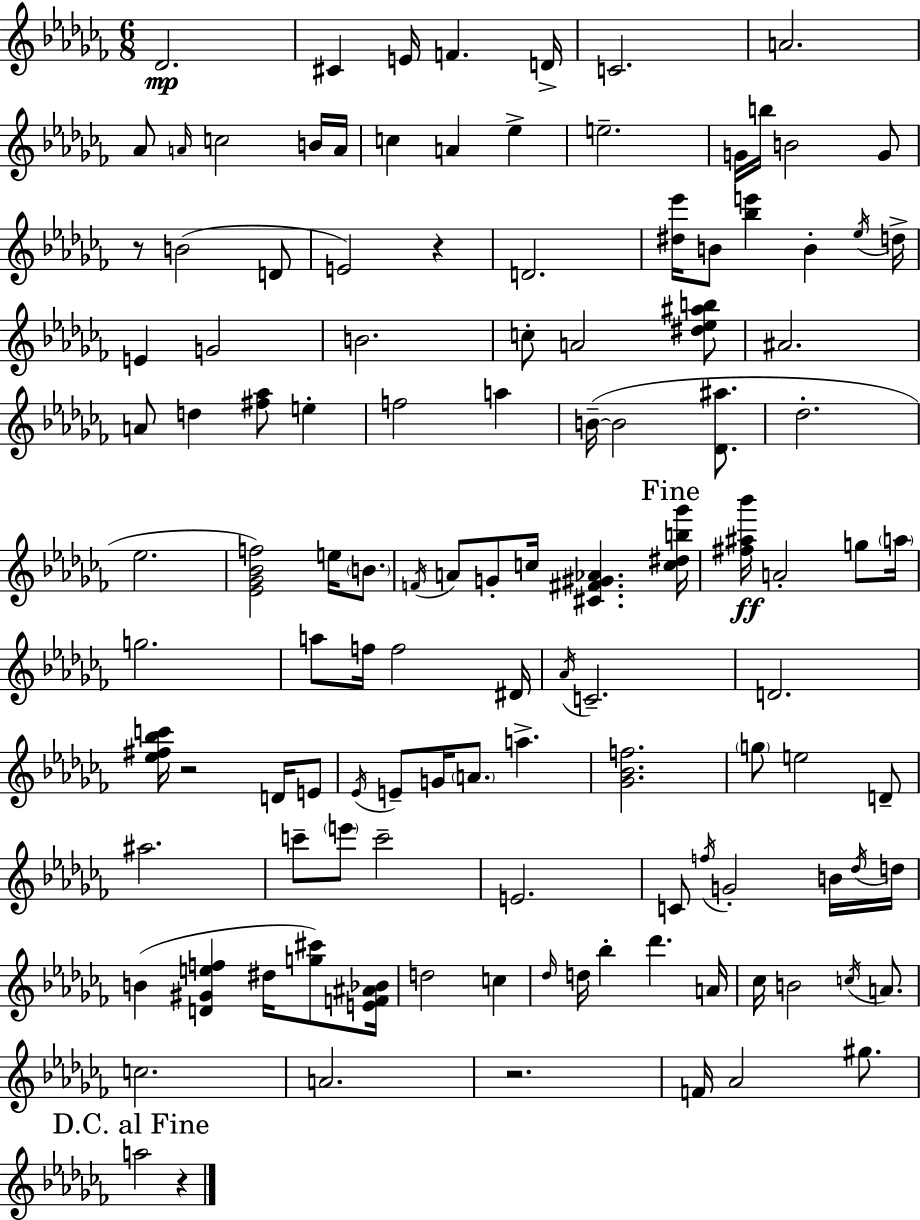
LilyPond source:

{
  \clef treble
  \numericTimeSignature
  \time 6/8
  \key aes \minor
  des'2.\mp | cis'4 e'16 f'4. d'16-> | c'2. | a'2. | \break aes'8 \grace { a'16 } c''2 b'16 a'16 | c''4 a'4 ees''4-> | e''2.-- | g'16 b''16 b'2 g'8 | \break r8 b'2( d'8 | e'2) r4 | d'2. | <dis'' ees'''>16 b'8 <bes'' e'''>4 b'4-. \acciaccatura { ees''16 } d''16-> | \break e'4 g'2 | b'2. | c''8-. a'2 <dis'' ees'' ais'' b''>8 | ais'2. | \break a'8 d''4 <fis'' aes''>8 e''4-. | f''2 a''4 | b'16--~( b'2 <des' ais''>8. | des''2.-. | \break ees''2. | <ees' ges' bes' f''>2) e''16 \parenthesize b'8. | \acciaccatura { f'16 } a'8 g'8-. c''16 <cis' fis' gis' aes'>4. <c'' dis'' b'' ges'''>16 | \once \override Score.RehearsalMark.break-visibility = #begin-of-line-invisible \once \override Score.RehearsalMark.self-alignment-X = #RIGHT \mark "Fine" <fis'' ais'' bes'''>16\ff a'2-. g''8 \parenthesize a''16 | \break g''2. | a''8 f''16 f''2 dis'16 | \acciaccatura { aes'16 } c'2.-- | d'2. | \break <ees'' fis'' bes'' c'''>16 r2 d'16 e'8 | \acciaccatura { ees'16 } e'8-- g'16 \parenthesize a'8. a''4.-> | <ges' bes' f''>2. | \parenthesize g''8 e''2 d'8-- | \break ais''2. | c'''8-- \parenthesize e'''8 c'''2-- | e'2. | c'8 \acciaccatura { f''16 } g'2-. b'16 \acciaccatura { des''16 } d''16 | \break b'4( <d' gis' e'' f''>4 dis''16 <g'' cis'''>8) <e' f' ais' bes'>16 | d''2 c''4 | \grace { des''16 } d''16 bes''4-. des'''4. a'16 | ces''16 b'2 \acciaccatura { c''16 } a'8. | \break c''2. | a'2. | r2. | f'16 aes'2 gis''8. | \break a''2 r4 | \once \override Score.RehearsalMark.break-visibility = #begin-of-line-invisible \once \override Score.RehearsalMark.self-alignment-X = #RIGHT \mark "D.C. al Fine" \bar "|."
}